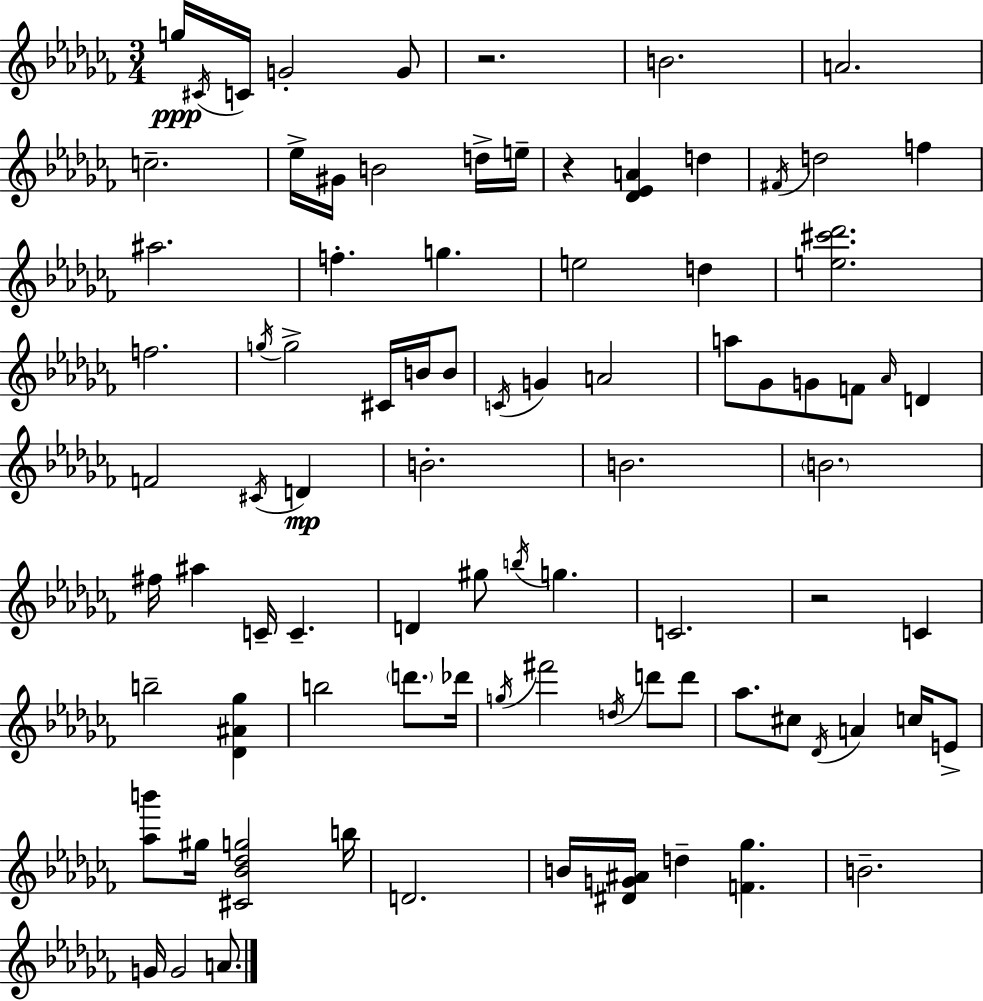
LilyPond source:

{
  \clef treble
  \numericTimeSignature
  \time 3/4
  \key aes \minor
  g''16\ppp \acciaccatura { cis'16 } c'16 g'2-. g'8 | r2. | b'2. | a'2. | \break c''2.-- | ees''16-> gis'16 b'2 d''16-> e''16-- | r4 <des' ees' a'>4 d''4 | \acciaccatura { fis'16 } d''2 f''4 | \break ais''2. | f''4.-. g''4. | e''2 d''4 | <e'' cis''' des'''>2. | \break f''2. | \acciaccatura { g''16 } g''2-> cis'16 b'16 b'8 | \acciaccatura { c'16 } g'4 a'2 | a''8 ges'8 g'8 f'8 \grace { aes'16 } d'4 | \break f'2 \acciaccatura { cis'16 } d'4\mp | b'2.-. | b'2. | \parenthesize b'2. | \break fis''16 ais''4 c'16-- c'4.-- | d'4 gis''8 \acciaccatura { b''16 } g''4. | c'2. | r2 c'4 | \break b''2-- <des' ais' ges''>4 | b''2 \parenthesize d'''8. des'''16 | \acciaccatura { g''16 } fis'''2 \acciaccatura { d''16 } d'''8 d'''8 | aes''8. cis''8 \acciaccatura { des'16 } a'4 c''16 e'8-> | \break <aes'' b'''>8 gis''16 <cis' bes' des'' g''>2 b''16 | d'2. | b'16 <dis' g' ais'>16 d''4-- <f' ges''>4. | b'2.-- | \break g'16 g'2 a'8. | \bar "|."
}